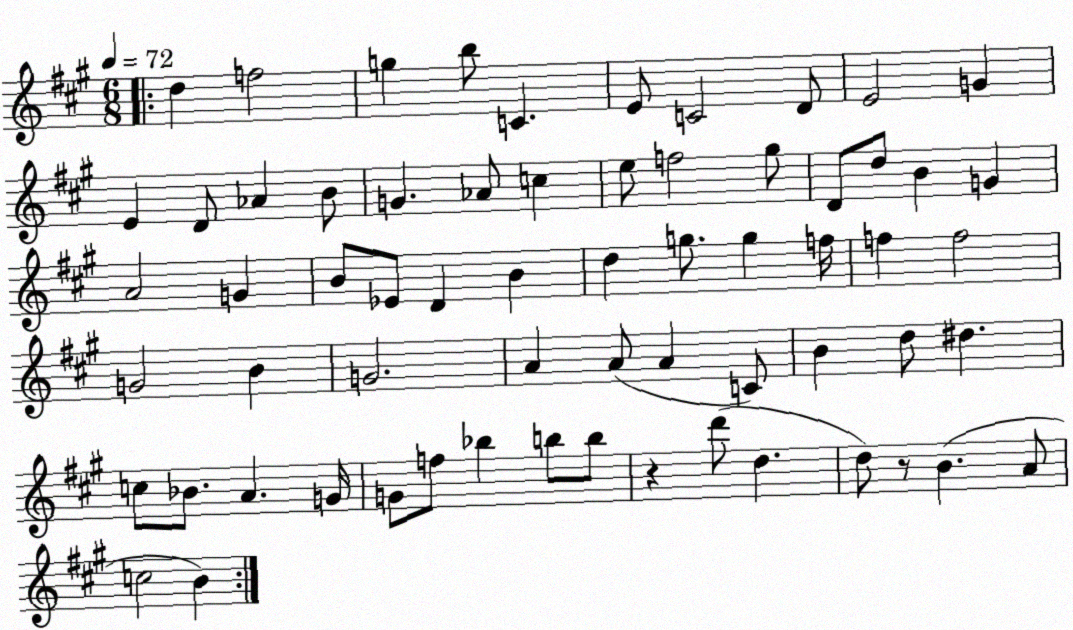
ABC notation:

X:1
T:
M:6/8
L:1/8
Q:1/4=72
K:A
|: d2 =f4 | =g2 b =C3 | E =C4 D | E4 =G2 |
E2 D _A2 B | =G3 _A =c2 | e =f4 g | D d B2 =G2 |
A4 =G2 | B _E D2 B2 | d2 =g3/2 =g2 =f/2 | =f2 =f4 |
=G4 B2 | =G6 | A2 (A A2 =C) | B2 d ^d3 |
=c _B3/2 A3 =G/2 | =G =f _b2 =b =b | z2 (d' d3 | d) z (B3 A |
=c4 B2) :|